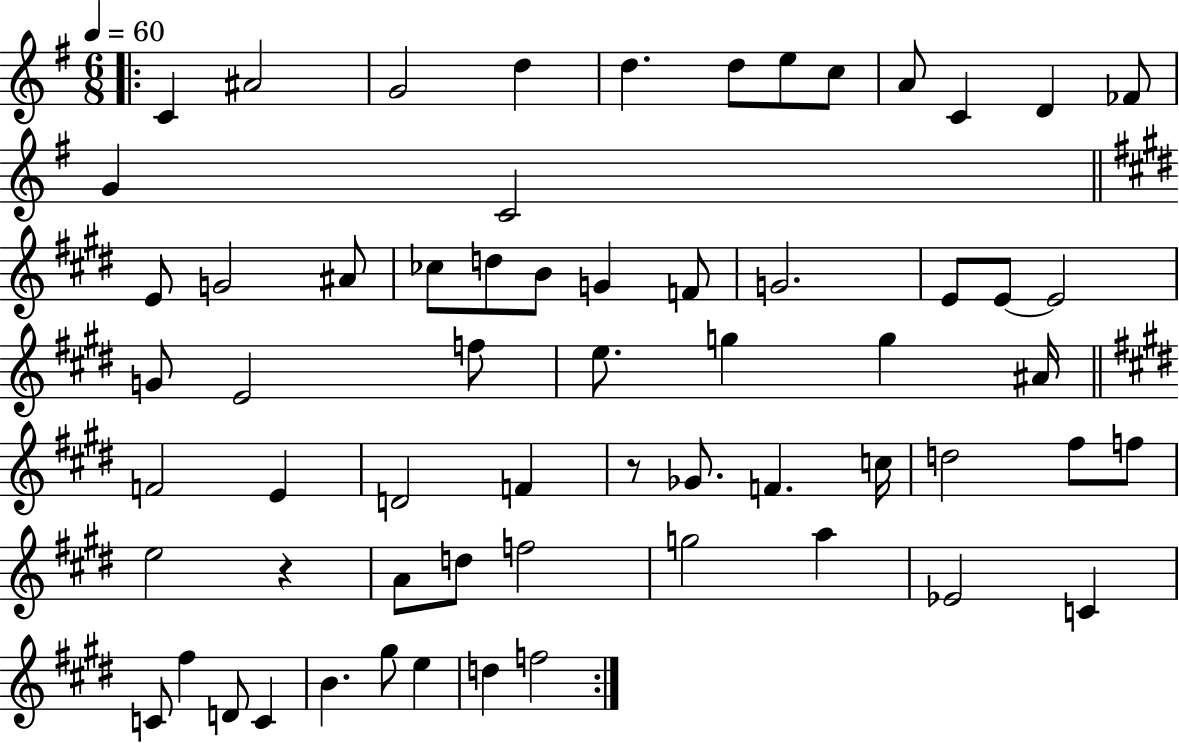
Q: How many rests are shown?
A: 2